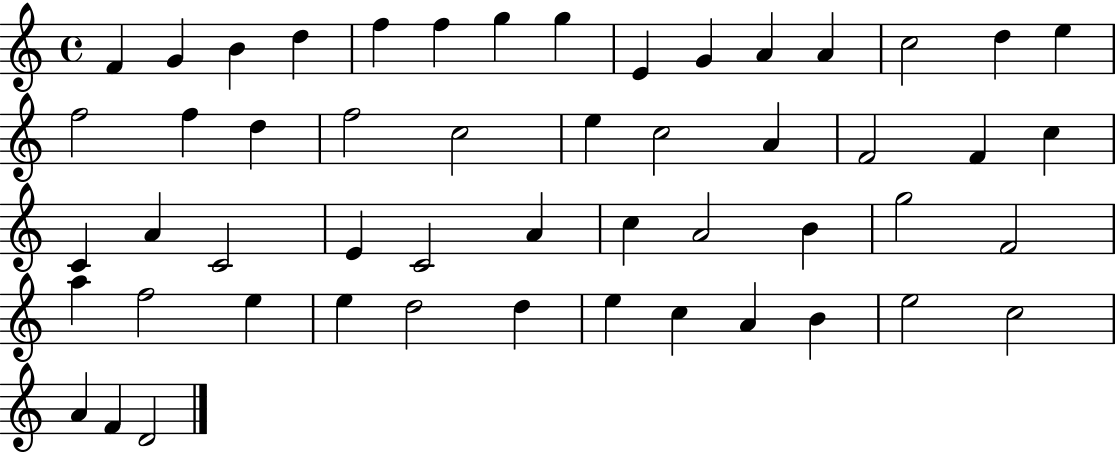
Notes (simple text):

F4/q G4/q B4/q D5/q F5/q F5/q G5/q G5/q E4/q G4/q A4/q A4/q C5/h D5/q E5/q F5/h F5/q D5/q F5/h C5/h E5/q C5/h A4/q F4/h F4/q C5/q C4/q A4/q C4/h E4/q C4/h A4/q C5/q A4/h B4/q G5/h F4/h A5/q F5/h E5/q E5/q D5/h D5/q E5/q C5/q A4/q B4/q E5/h C5/h A4/q F4/q D4/h